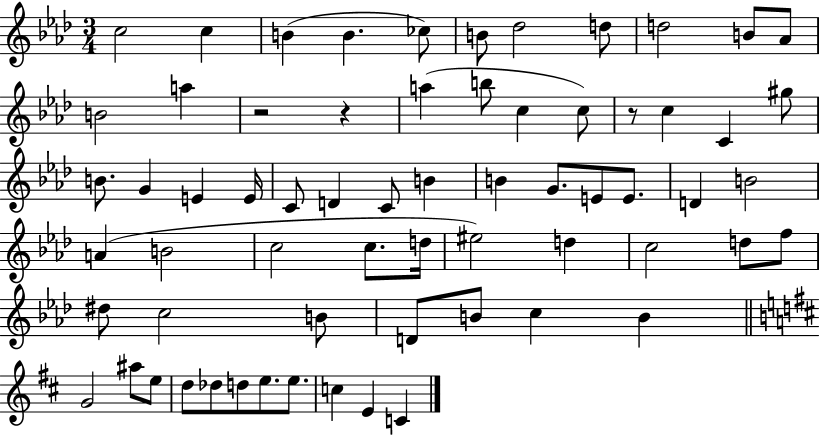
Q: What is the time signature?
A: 3/4